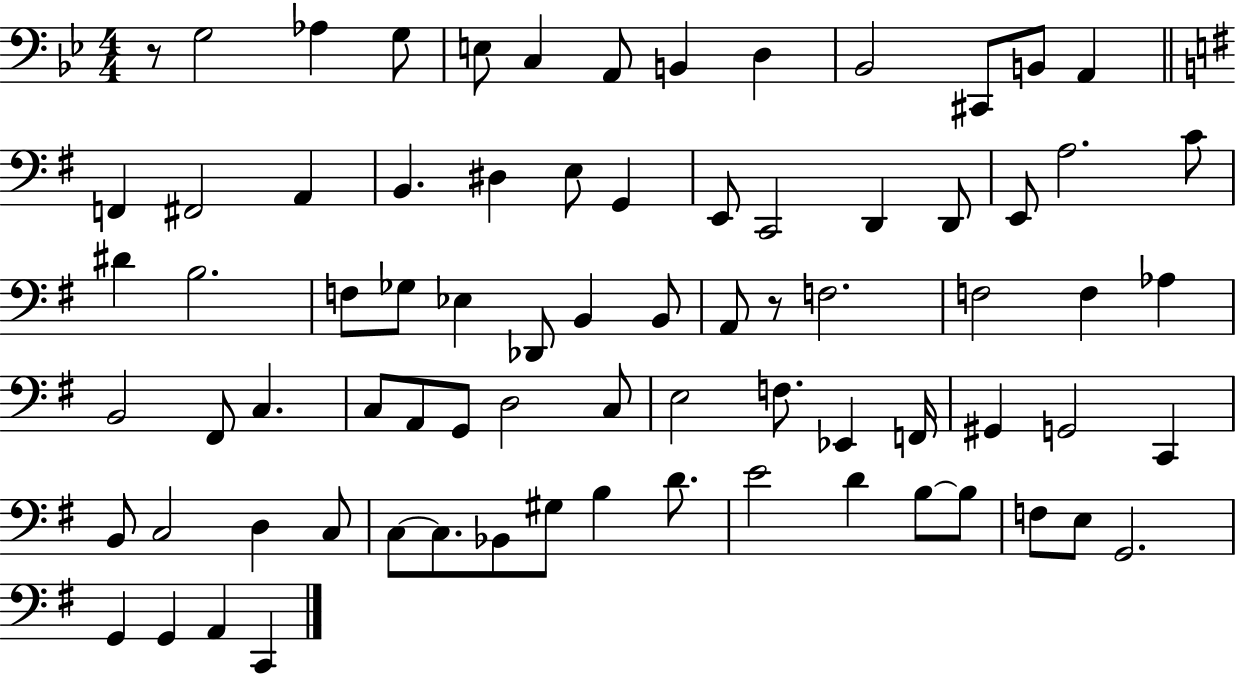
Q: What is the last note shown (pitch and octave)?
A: C2